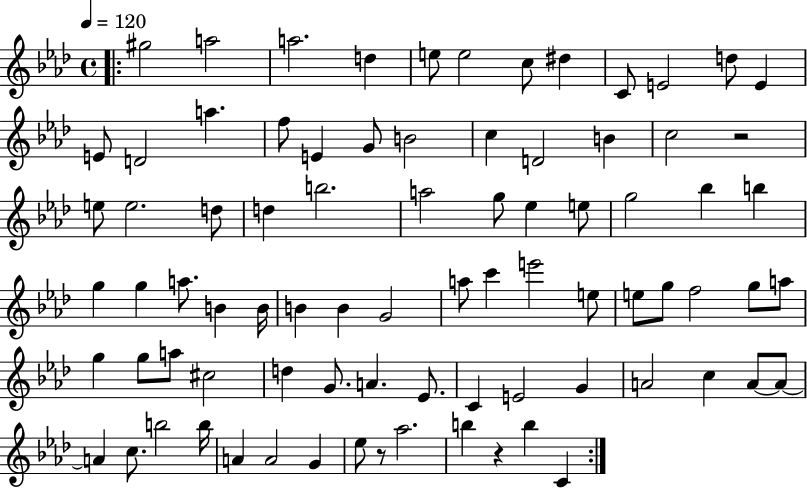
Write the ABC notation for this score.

X:1
T:
M:C
L:1/8
Q:1/4=120
K:Ab
|: ^g4 =a4 | =a6 =d2 | =e =e4 c ^d2 | C =E4 =d =E2 |
=E =D4 =a3 | f =E2 G =B4 | c2 =D4 =B2 | c4 z4 |
=e =e6 =d | =d2 =b6 | =a4 g e2 =e | g4 b2 =b2 |
g2 g2 =a3/2 =B2 =B/2 | =B2 =B2 G4 | =a c'2 =e'4 =e | =e g f4 g =a |
g2 g =a ^c4 | =d2 G3/2 =A3 E3/2 | C2 =E4 G2 | =A4 c2 =A- =A- |
=A2 c3/2 =b4 =b/2 | =A2 =A4 G2 | e z a6 | =b2 z2 =b2 C2 :|